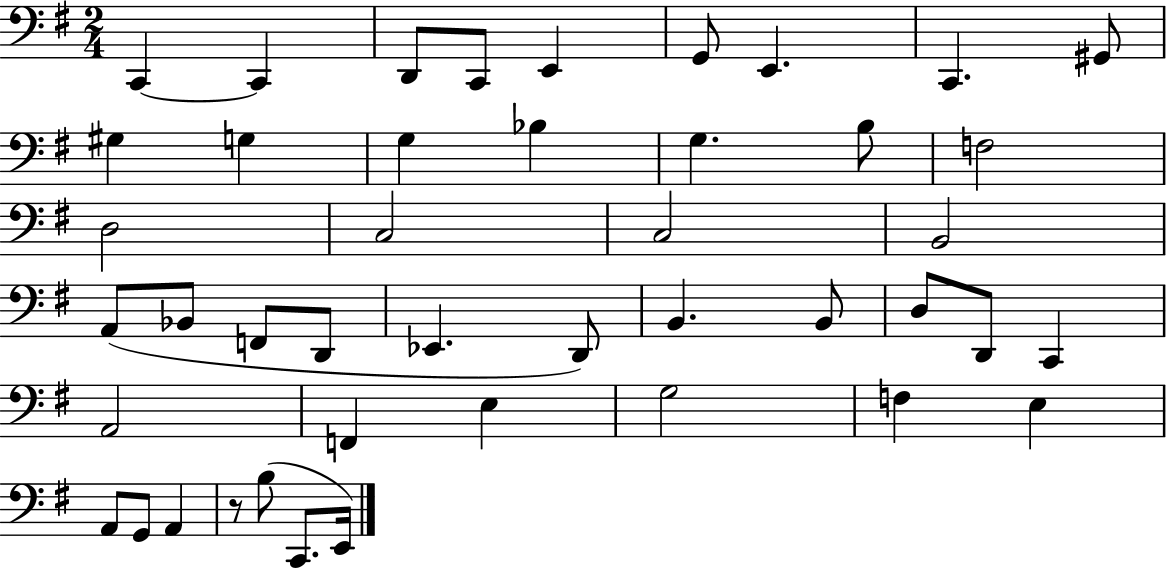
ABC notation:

X:1
T:
M:2/4
L:1/8
K:G clef=bass
C,,2- C,,2 | D,, C,, E,,2 | G,, E,,3 | C,,3 ^G,, |
^G,2 =G,2 | G,2 _B,2 | G,3 B, | =F,4 |
D,4 | C,4 | C,4 | B,,4 |
(A,, _B,, =F,, D,, | _E,,3 D,,) | B,,3 B,, | D, D,, C,,2 |
A,,4 | =F,,2 E,2 | G,4 | =F,2 E,2 |
A,, G,, A,,2 | z (B, C,,3/2 E,,/2) |]